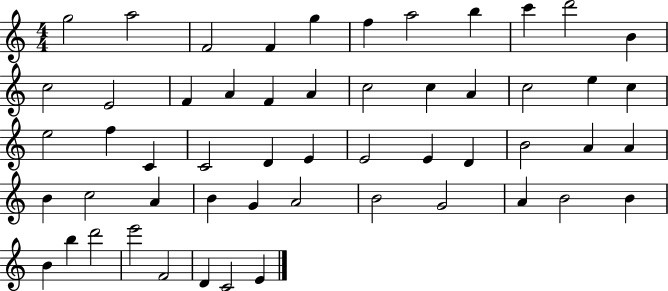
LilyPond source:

{
  \clef treble
  \numericTimeSignature
  \time 4/4
  \key c \major
  g''2 a''2 | f'2 f'4 g''4 | f''4 a''2 b''4 | c'''4 d'''2 b'4 | \break c''2 e'2 | f'4 a'4 f'4 a'4 | c''2 c''4 a'4 | c''2 e''4 c''4 | \break e''2 f''4 c'4 | c'2 d'4 e'4 | e'2 e'4 d'4 | b'2 a'4 a'4 | \break b'4 c''2 a'4 | b'4 g'4 a'2 | b'2 g'2 | a'4 b'2 b'4 | \break b'4 b''4 d'''2 | e'''2 f'2 | d'4 c'2 e'4 | \bar "|."
}